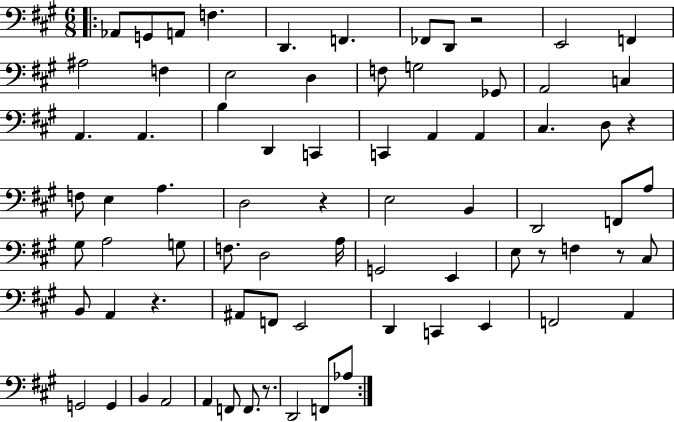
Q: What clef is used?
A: bass